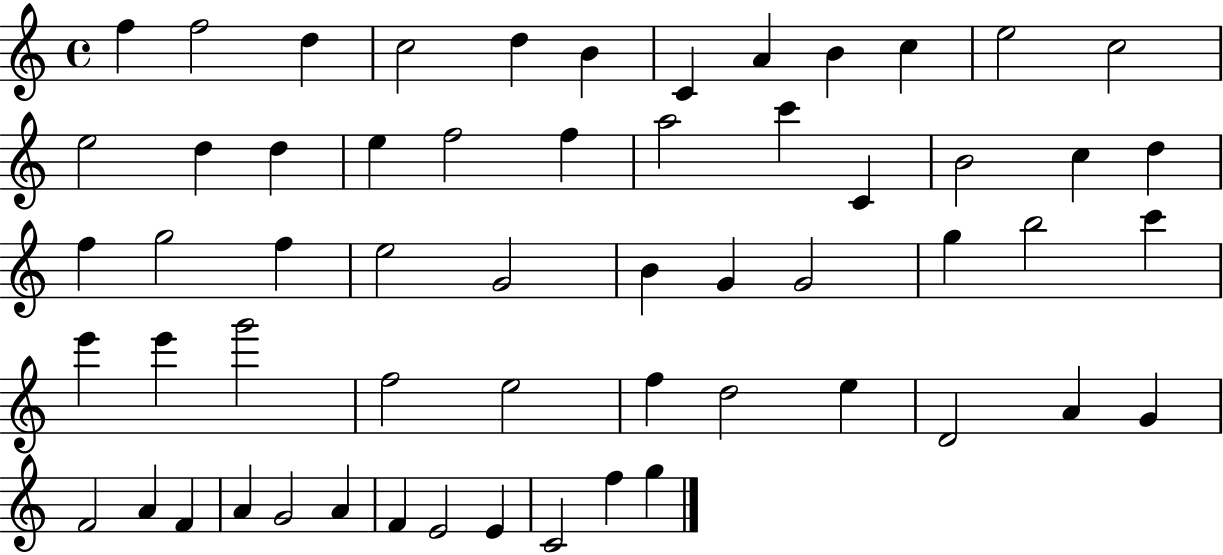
X:1
T:
M:C
L:1/8
K:C
f2 f4 d2 | c4 d2 B2 | C2 A2 B2 c2 | e4 c4 |
e4 d2 d2 | e2 f4 f2 | a4 c'2 C2 | B4 c2 d2 |
f2 g4 f2 | e4 G4 | B2 G2 G4 | g2 b4 c'2 |
e'2 e'2 g'4 | f4 e4 | f2 d4 e2 | D4 A2 G2 |
F4 A2 F2 | A2 G4 A2 | F2 E4 E2 | C4 f2 g2 |]